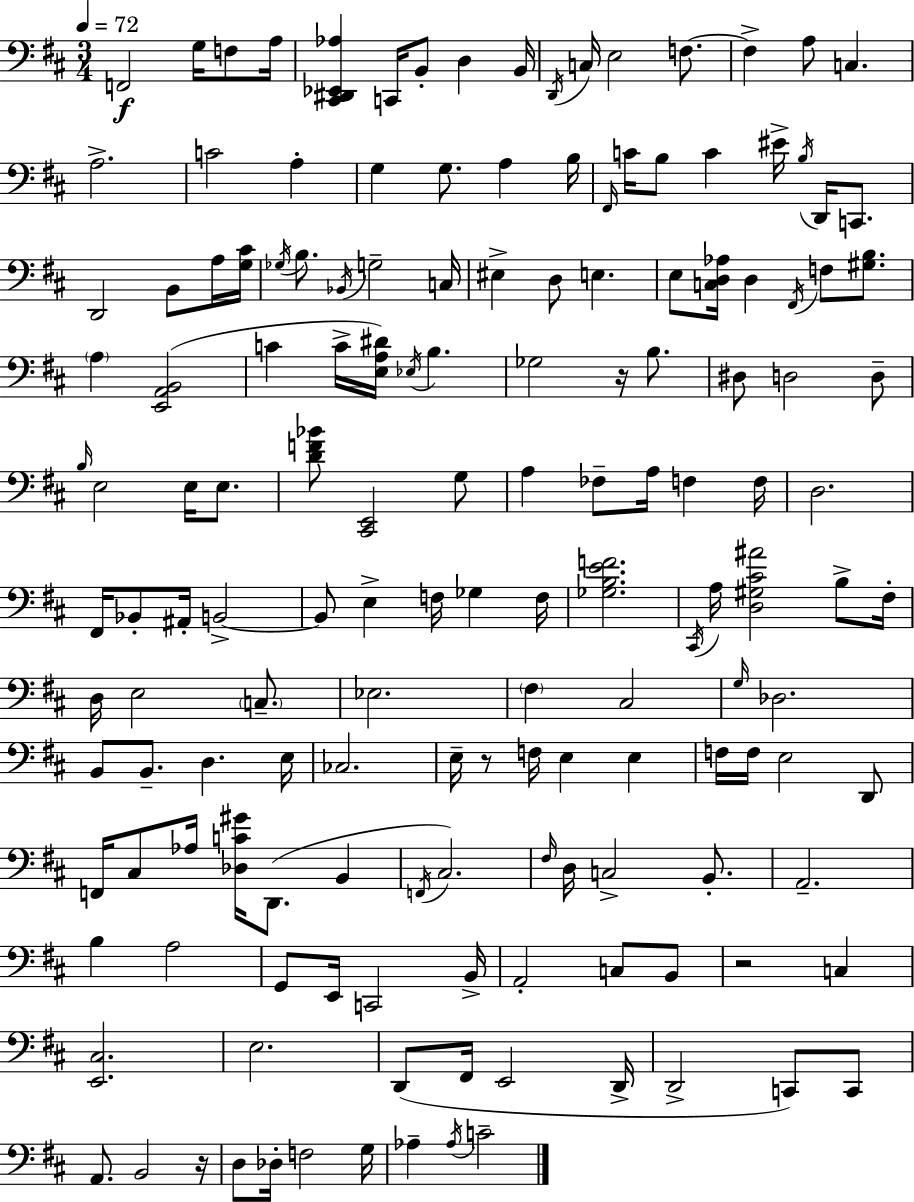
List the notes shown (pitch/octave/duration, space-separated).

F2/h G3/s F3/e A3/s [C#2,D#2,Eb2,Ab3]/q C2/s B2/e D3/q B2/s {D2/s} C3/s E3/h F3/e. F3/q A3/e C3/q. A3/h. C4/h A3/q G3/q G3/e. A3/q B3/s {F#2/s} C4/s B3/e C4/q E#4/s {B3/s} D2/s C2/e. D2/h B2/e A3/s [G3,C#4]/s {Gb3/s} B3/e. {Bb2/s} G3/h C3/s E#3/q D3/e E3/q. E3/e [C3,D3,Ab3]/s D3/q {F#2/s} F3/e [G#3,B3]/e. A3/q [E2,A2,B2]/h C4/q C4/s [E3,A3,D#4]/s {Eb3/s} B3/q. Gb3/h R/s B3/e. D#3/e D3/h D3/e {B3/s} E3/h E3/s E3/e. [D4,F4,Bb4]/e [C#2,E2]/h G3/e A3/q Fb3/e A3/s F3/q F3/s D3/h. F#2/s Bb2/e A#2/s B2/h B2/e E3/q F3/s Gb3/q F3/s [Gb3,B3,E4,F4]/h. {C#2/s} A3/s [D3,G#3,C#4,A#4]/h B3/e F#3/s D3/s E3/h C3/e. Eb3/h. F#3/q C#3/h {G3/s} Db3/h. B2/e B2/e. D3/q. E3/s Cb3/h. E3/s R/e F3/s E3/q E3/q F3/s F3/s E3/h D2/e F2/s C#3/e Ab3/s [Db3,C4,G#4]/s D2/e. B2/q {F2/s} C#3/h. {F#3/s} D3/s C3/h B2/e. A2/h. B3/q A3/h G2/e E2/s C2/h B2/s A2/h C3/e B2/e R/h C3/q [E2,C#3]/h. E3/h. D2/e F#2/s E2/h D2/s D2/h C2/e C2/e A2/e. B2/h R/s D3/e Db3/s F3/h G3/s Ab3/q {Ab3/s} C4/h